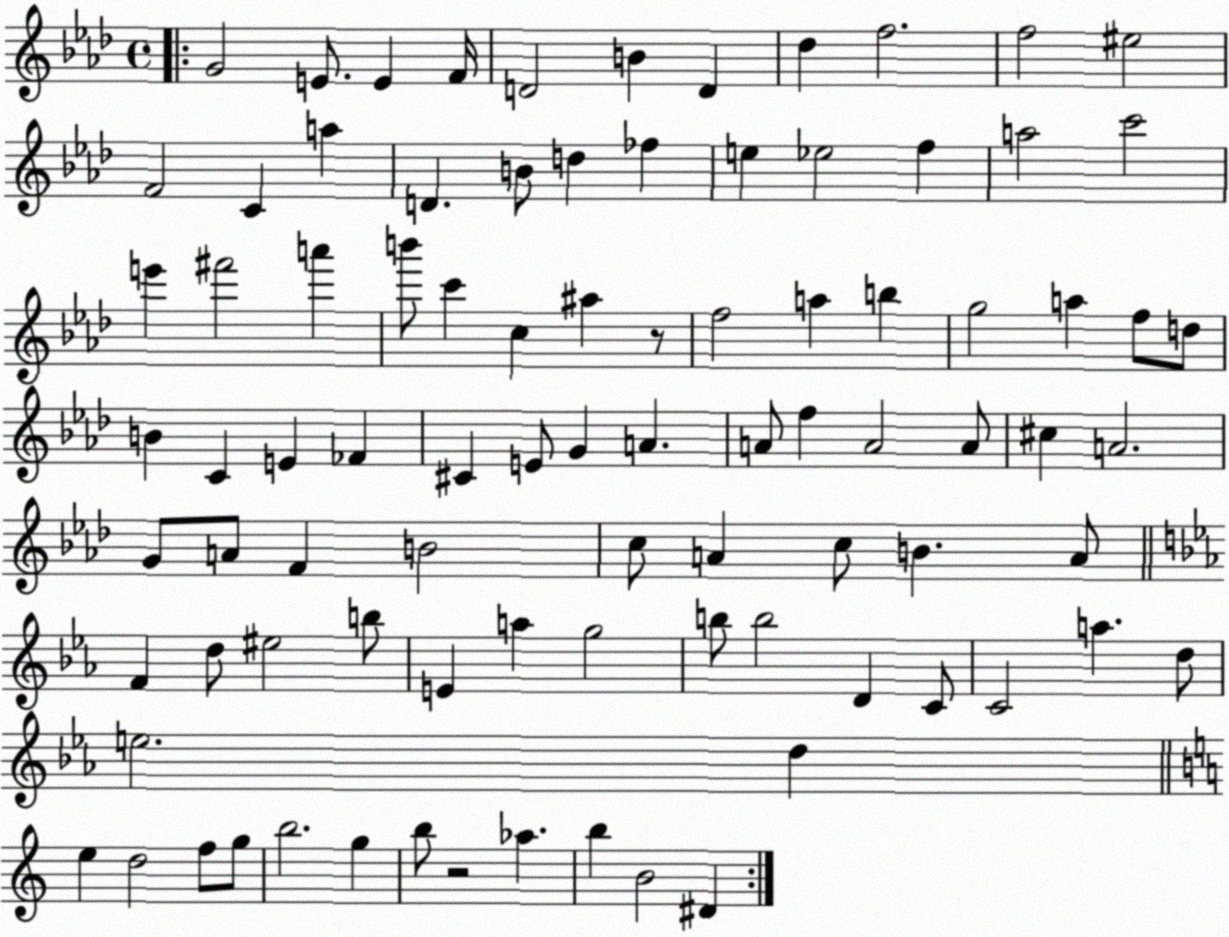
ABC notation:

X:1
T:
M:C
L:1/8
K:Ab
|: G4 =E3/2 =E2 F/2 | =D4 =B2 =D2 | d2 f6 | f4 ^e4 |
F4 C2 =a2 | =D3 =B =d2 _f2 | =e2 _e4 f2 | =a4 c'4 |
=e'2 ^f'4 =a'2 | =b' c'2 c2 ^a2 z | f4 =a2 =b2 | g4 =a2 f =d |
=B2 C2 =E2 _F2 | ^C2 =E G2 =A3 | =A f2 =A4 =A | ^c2 =A6 |
G =A F2 =B4 | c =A2 c =B3 =A ||
K:Eb
F2 d ^e4 =b | =E2 =a2 g4 | =b =b4 D2 C | C4 =a3 d |
=e6 d2 ||
K:Am
e2 d4 f g | b6 g2 | b z4 _a3 | b2 B4 ^D2 :|